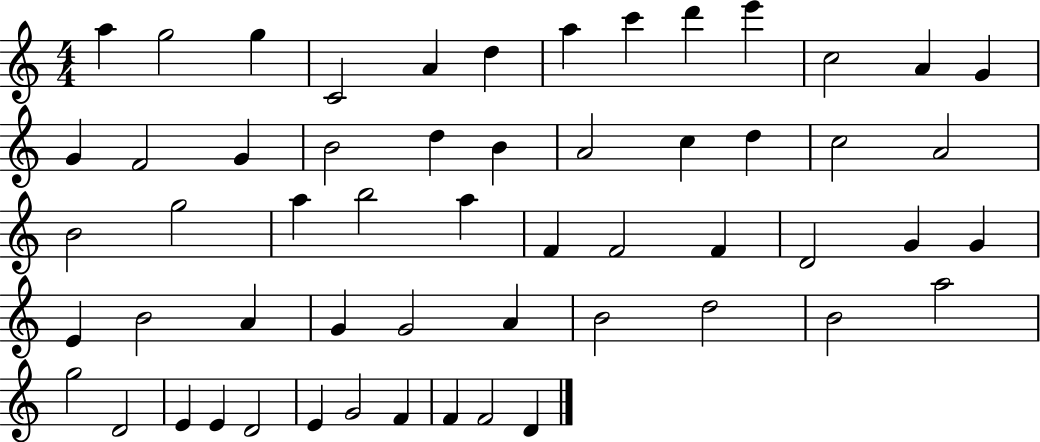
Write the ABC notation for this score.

X:1
T:
M:4/4
L:1/8
K:C
a2 g4 g2 | C4 A2 d2 | a2 c'2 d'2 e'2 | c4 A2 G2 |
G2 F4 G2 | B4 d2 B2 | A4 c2 d2 | c4 A4 |
B4 g4 | a2 b4 a2 | F2 F4 F2 | D4 G2 G2 |
E2 B4 A2 | G2 G4 A2 | B4 d4 | B4 a4 |
g4 D4 | E2 E2 D4 | E2 G4 F2 | F2 F4 D2 |]